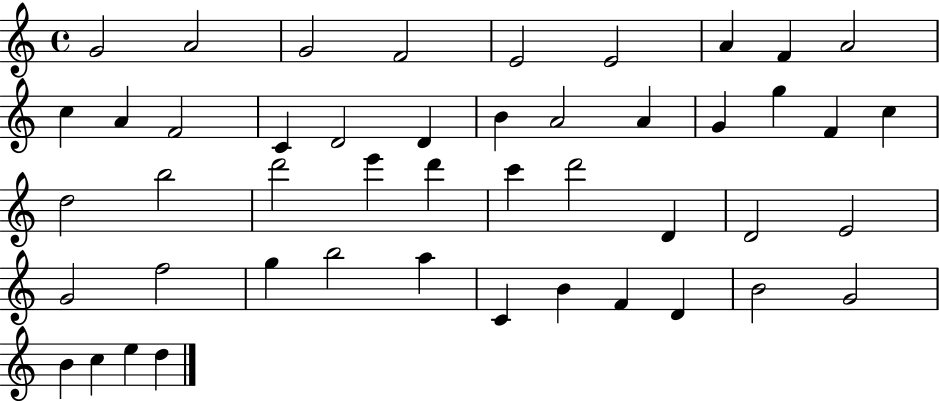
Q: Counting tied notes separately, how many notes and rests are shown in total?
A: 47